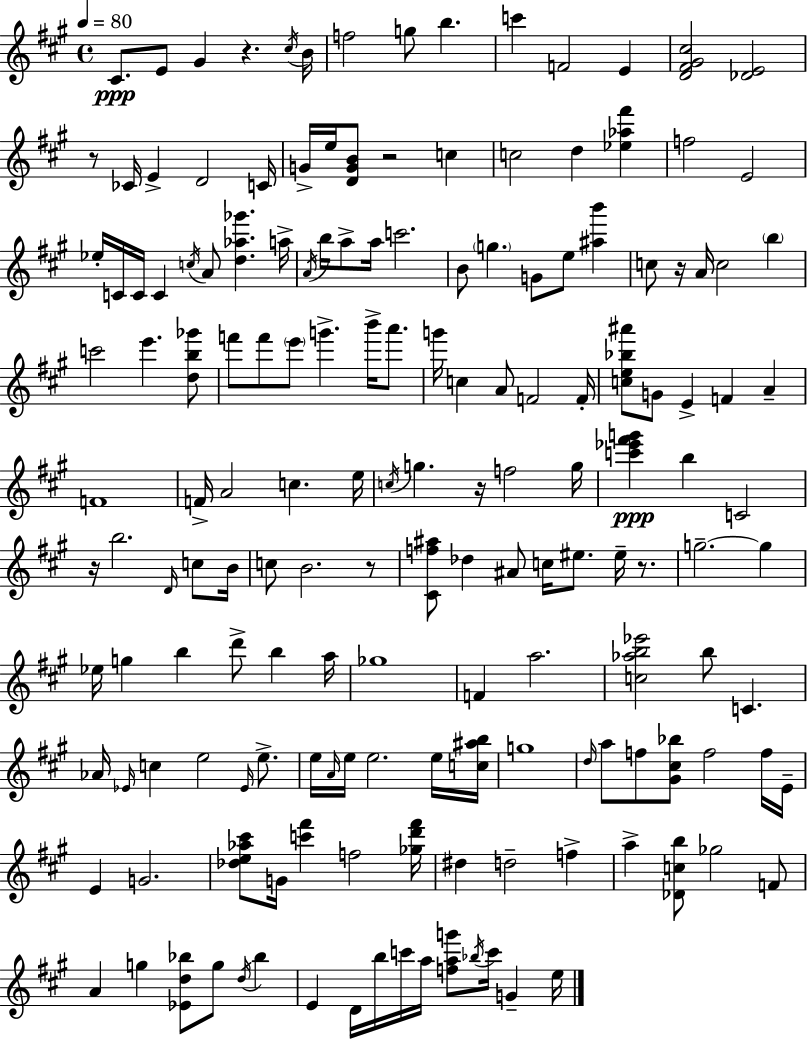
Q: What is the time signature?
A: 4/4